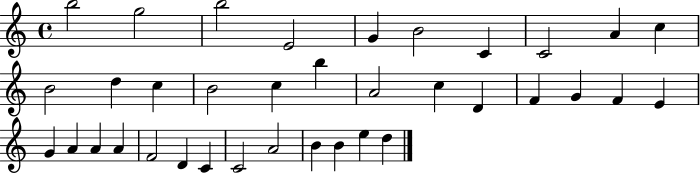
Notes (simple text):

B5/h G5/h B5/h E4/h G4/q B4/h C4/q C4/h A4/q C5/q B4/h D5/q C5/q B4/h C5/q B5/q A4/h C5/q D4/q F4/q G4/q F4/q E4/q G4/q A4/q A4/q A4/q F4/h D4/q C4/q C4/h A4/h B4/q B4/q E5/q D5/q